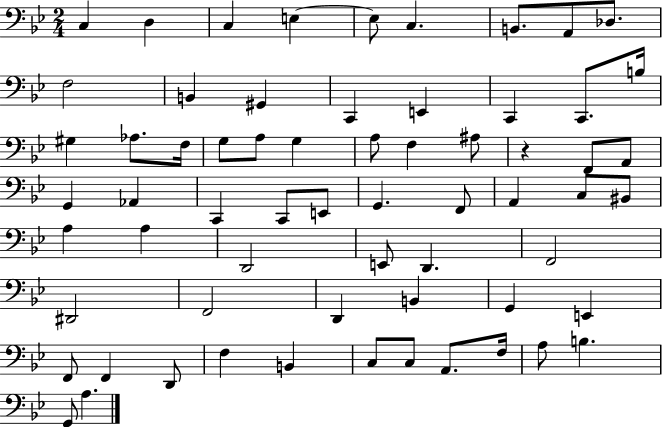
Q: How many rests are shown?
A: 1